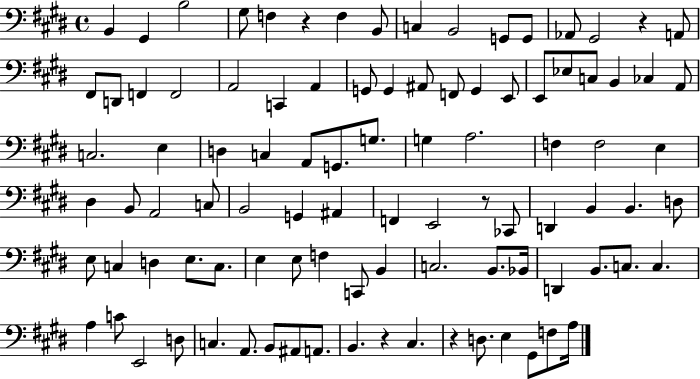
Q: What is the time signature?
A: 4/4